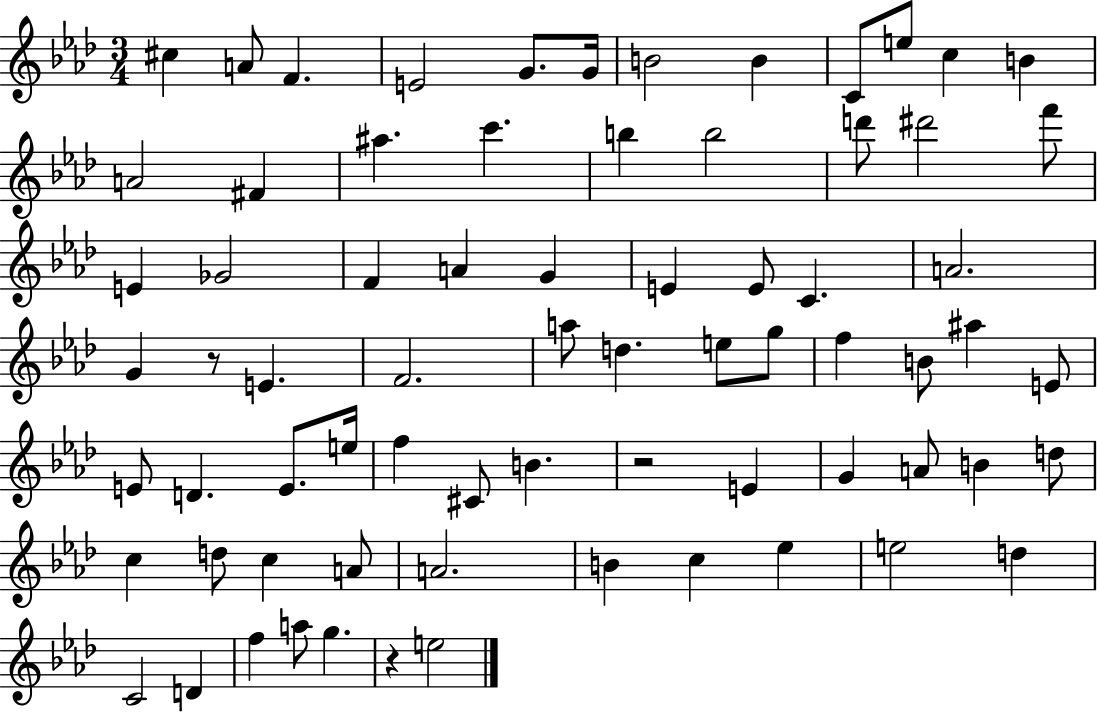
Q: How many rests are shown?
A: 3